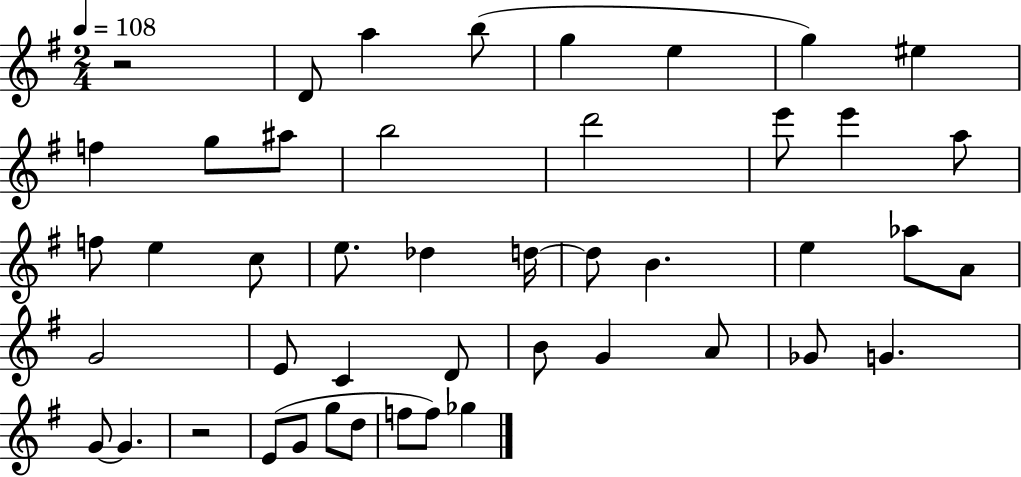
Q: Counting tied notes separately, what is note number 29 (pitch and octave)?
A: C4